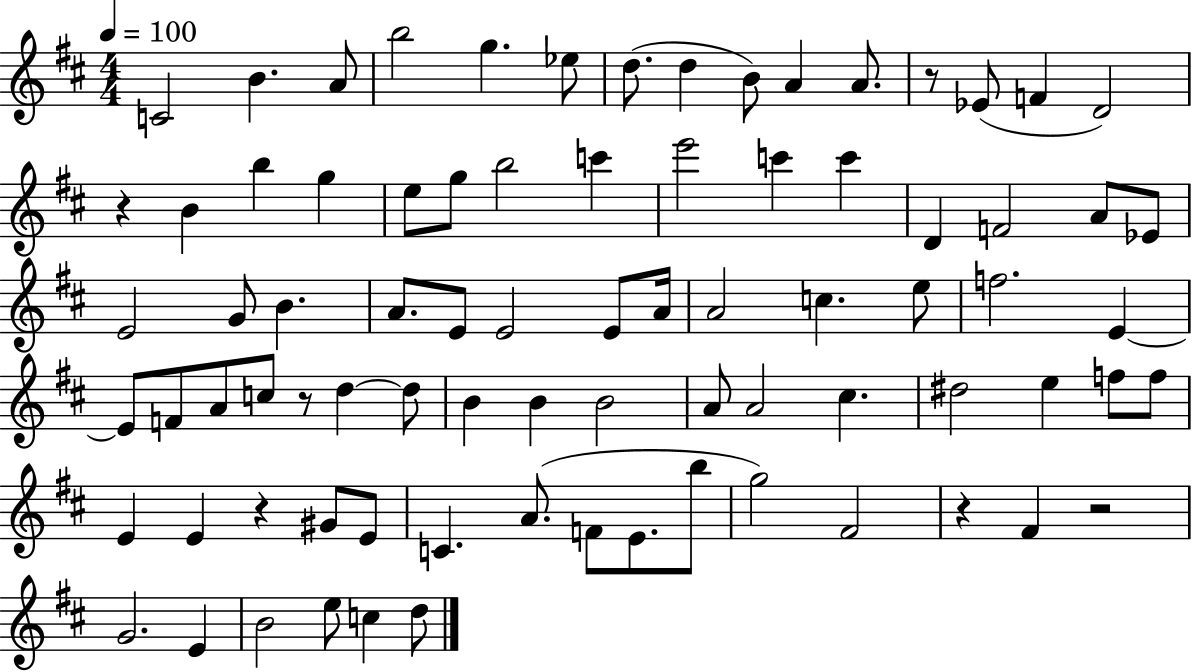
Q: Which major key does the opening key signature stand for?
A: D major